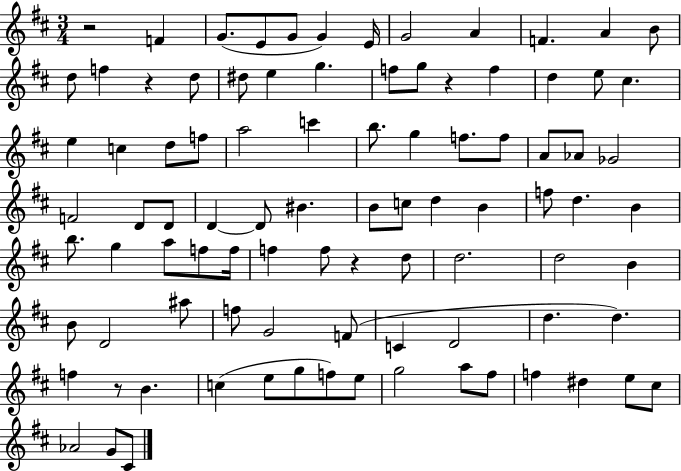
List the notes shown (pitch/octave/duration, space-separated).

R/h F4/q G4/e. E4/e G4/e G4/q E4/s G4/h A4/q F4/q. A4/q B4/e D5/e F5/q R/q D5/e D#5/e E5/q G5/q. F5/e G5/e R/q F5/q D5/q E5/e C#5/q. E5/q C5/q D5/e F5/e A5/h C6/q B5/e. G5/q F5/e. F5/e A4/e Ab4/e Gb4/h F4/h D4/e D4/e D4/q D4/e B#4/q. B4/e C5/e D5/q B4/q F5/e D5/q. B4/q B5/e. G5/q A5/e F5/e F5/s F5/q F5/e R/q D5/e D5/h. D5/h B4/q B4/e D4/h A#5/e F5/e G4/h F4/e C4/q D4/h D5/q. D5/q. F5/q R/e B4/q. C5/q E5/e G5/e F5/e E5/e G5/h A5/e F#5/e F5/q D#5/q E5/e C#5/e Ab4/h G4/e C#4/e